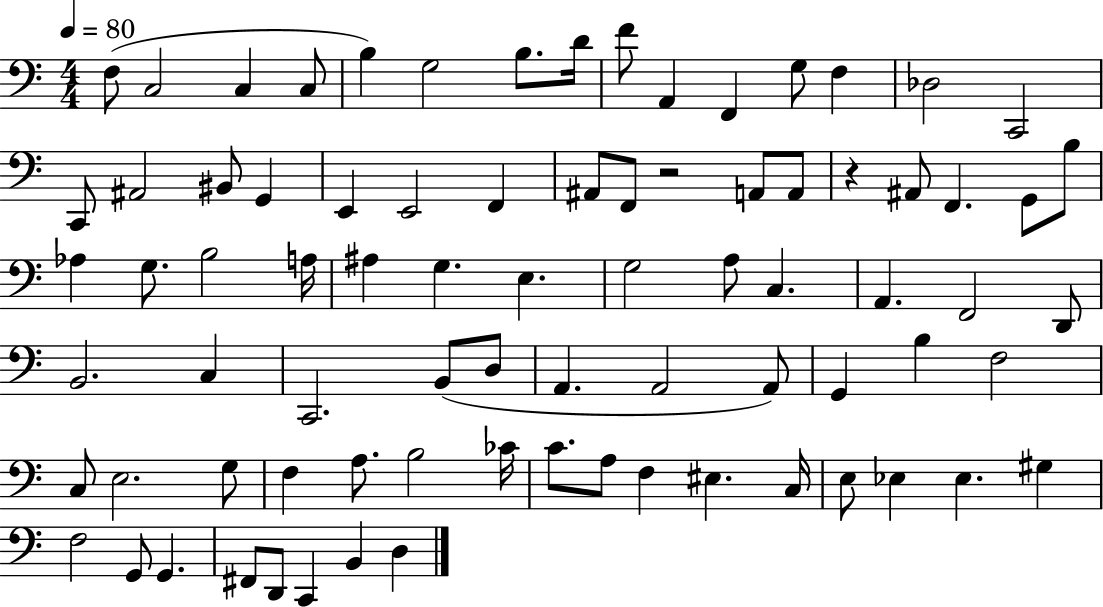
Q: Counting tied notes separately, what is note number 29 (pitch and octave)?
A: G2